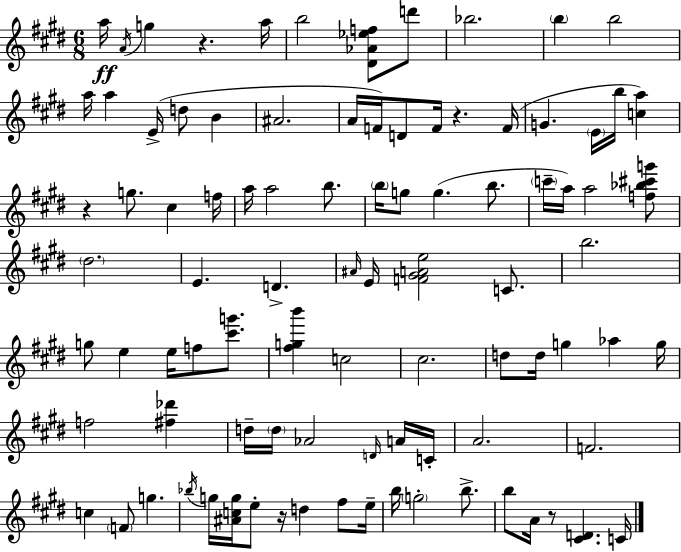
{
  \clef treble
  \numericTimeSignature
  \time 6/8
  \key e \major
  a''16\ff \acciaccatura { a'16 } g''4 r4. a''16 | b''2 <dis' aes' ees'' f''>8 d'''8 | bes''2. | \parenthesize b''4 b''2 | \break a''16 a''4 e'16->( d''8 b'4 | ais'2. | a'16 f'16) d'8 f'16 r4. f'16( | g'4. \parenthesize e'16 b''16 <c'' a''>4) | \break r4 g''8. cis''4 f''16 | a''16 a''2 b''8. | \parenthesize b''16 g''8 g''4.( b''8. | \parenthesize c'''16-- a''16) a''2 <f'' bes'' cis''' g'''>8 | \break \parenthesize dis''2. | e'4. d'4.-> | \grace { ais'16 } e'16 <f' gis' a' e''>2 c'8. | b''2. | \break g''8 e''4 e''16 f''8 <cis''' g'''>8. | <fis'' g'' b'''>4 c''2 | cis''2. | d''8 d''16 g''4 aes''4 g''16 | \break f''2 <fis'' des'''>4 | d''16-- \parenthesize d''16 aes'2 \grace { d'16 } a'16 c'16-. | a'2. | f'2. | \break c''4 \parenthesize f'8 g''4. | \acciaccatura { bes''16 } g''16 <ais' c'' g''>16 e''8-. r16 d''4 fis''8 e''16-- | b''16 \parenthesize g''2-. b''8.-> | b''8 a'16 r8 <cis' d'>4. c'16 | \break \bar "|."
}